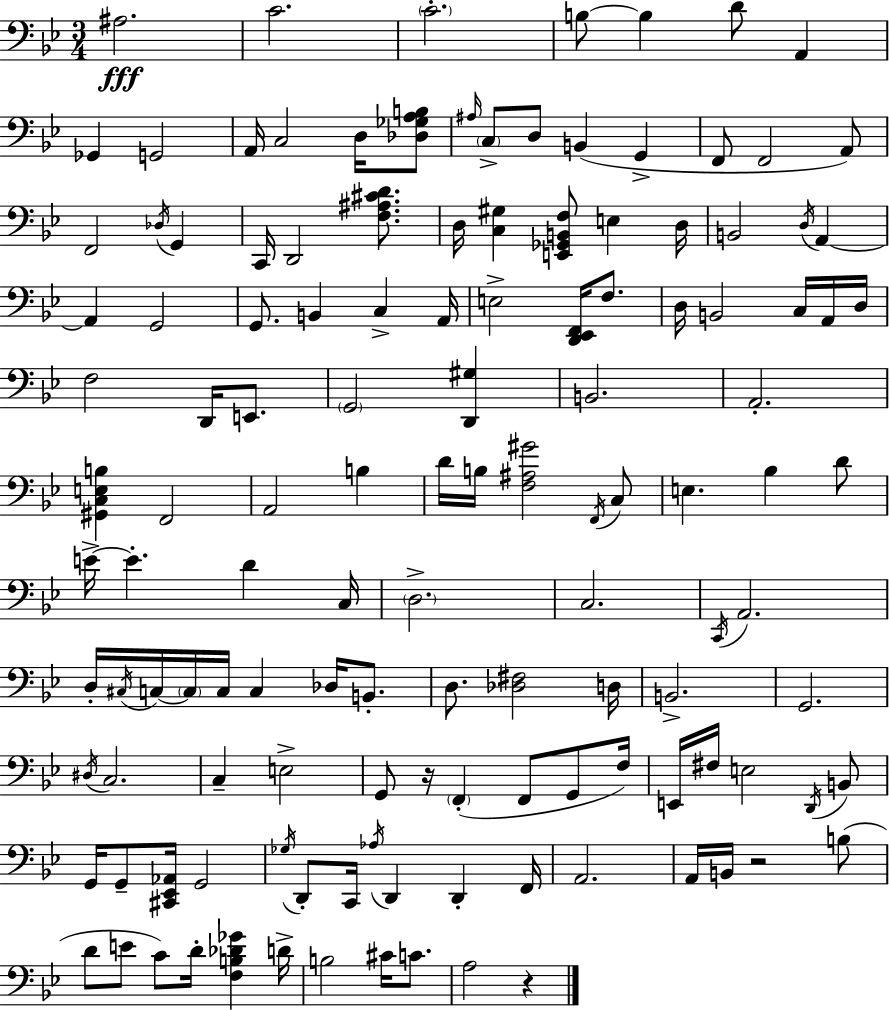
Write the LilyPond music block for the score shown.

{
  \clef bass
  \numericTimeSignature
  \time 3/4
  \key bes \major
  ais2.\fff | c'2. | \parenthesize c'2.-. | b8~ b4 d'8 a,4 | \break ges,4 g,2 | a,16 c2 d16 <des ges a b>8 | \grace { ais16 } \parenthesize c8-> d8 b,4( g,4-> | f,8 f,2 a,8) | \break f,2 \acciaccatura { des16 } g,4 | c,16 d,2 <f ais cis' d'>8. | d16 <c gis>4 <e, ges, b, f>8 e4 d16 | b,2 \acciaccatura { d16 } a,4~ | \break a,4 g,2 | g,8. b,4 c4-> a,16 | e2-> <d, ees, f,>16 f8. | d16 b,2 c16 a,16 d16 | \break f2 d,16 e,8. | \parenthesize g,2 <d, gis>4 | b,2. | a,2.-. | \break <gis, c e b>4 f,2 | a,2 b4 | d'16 b16 <f ais gis'>2 \acciaccatura { f,16 } c8 | e4. bes4 d'8 | \break e'16->~ e'4.-. d'4 c16 | \parenthesize d2.-> | c2. | \acciaccatura { c,16 } a,2. | \break d16-. \acciaccatura { cis16 } c16~ \parenthesize c16 c16 c4 des16 b,8.-. | d8. <des fis>2 d16 | b,2.-> | g,2. | \break \acciaccatura { dis16 } c2. | c4-- e2-> | g,8 r16 \parenthesize f,4-.( f,8 g,8 f16) | e,16 fis16 e2 \acciaccatura { d,16 } b,8 | \break g,16 g,8-- <cis, ees, aes,>16 g,2 | \acciaccatura { ges16 } d,8-. c,16 \acciaccatura { aes16 } d,4 d,4-. f,16 | a,2. | a,16 b,16 r2 b8( | \break d'8 e'8 c'8) d'16-. <f b des' ges'>4 d'16-> | b2 cis'16 c'8. | a2 r4 | \bar "|."
}